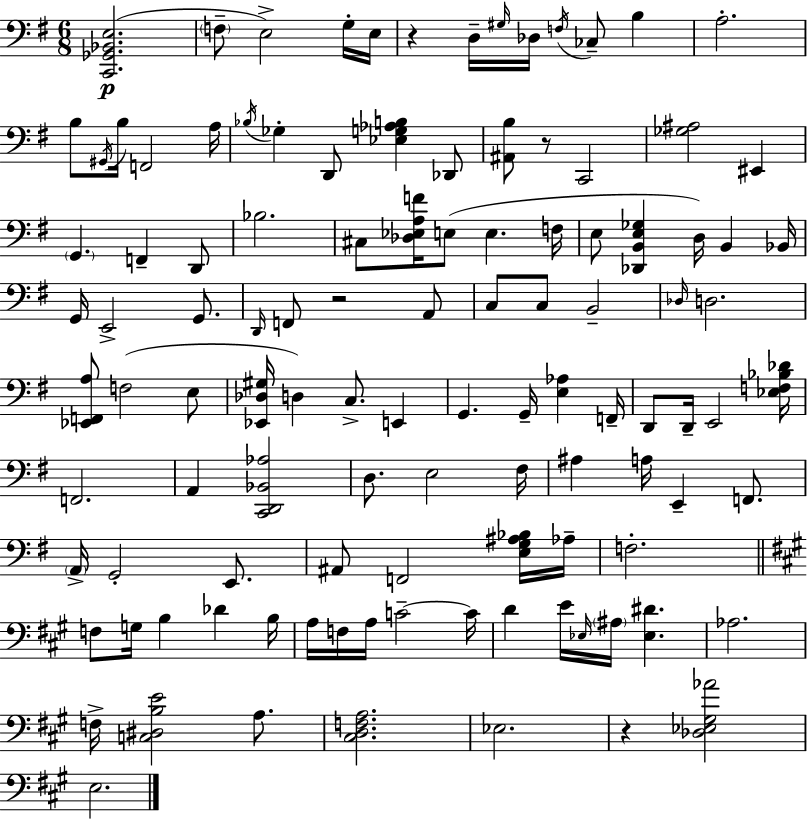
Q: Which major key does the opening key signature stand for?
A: G major